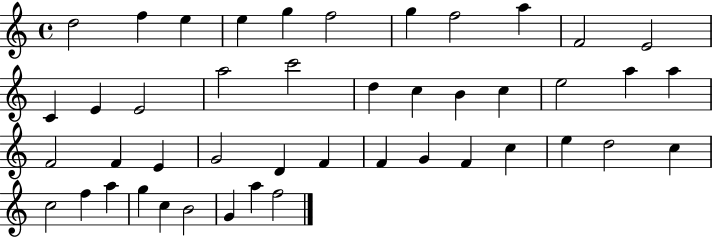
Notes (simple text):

D5/h F5/q E5/q E5/q G5/q F5/h G5/q F5/h A5/q F4/h E4/h C4/q E4/q E4/h A5/h C6/h D5/q C5/q B4/q C5/q E5/h A5/q A5/q F4/h F4/q E4/q G4/h D4/q F4/q F4/q G4/q F4/q C5/q E5/q D5/h C5/q C5/h F5/q A5/q G5/q C5/q B4/h G4/q A5/q F5/h